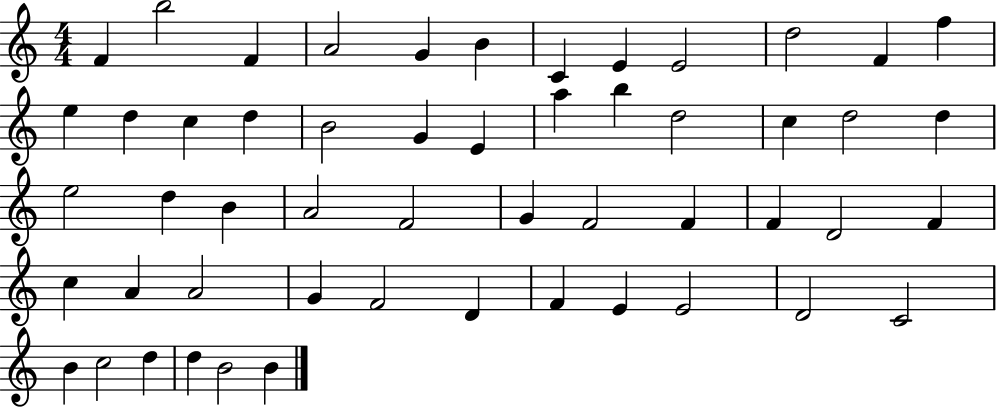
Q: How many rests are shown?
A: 0